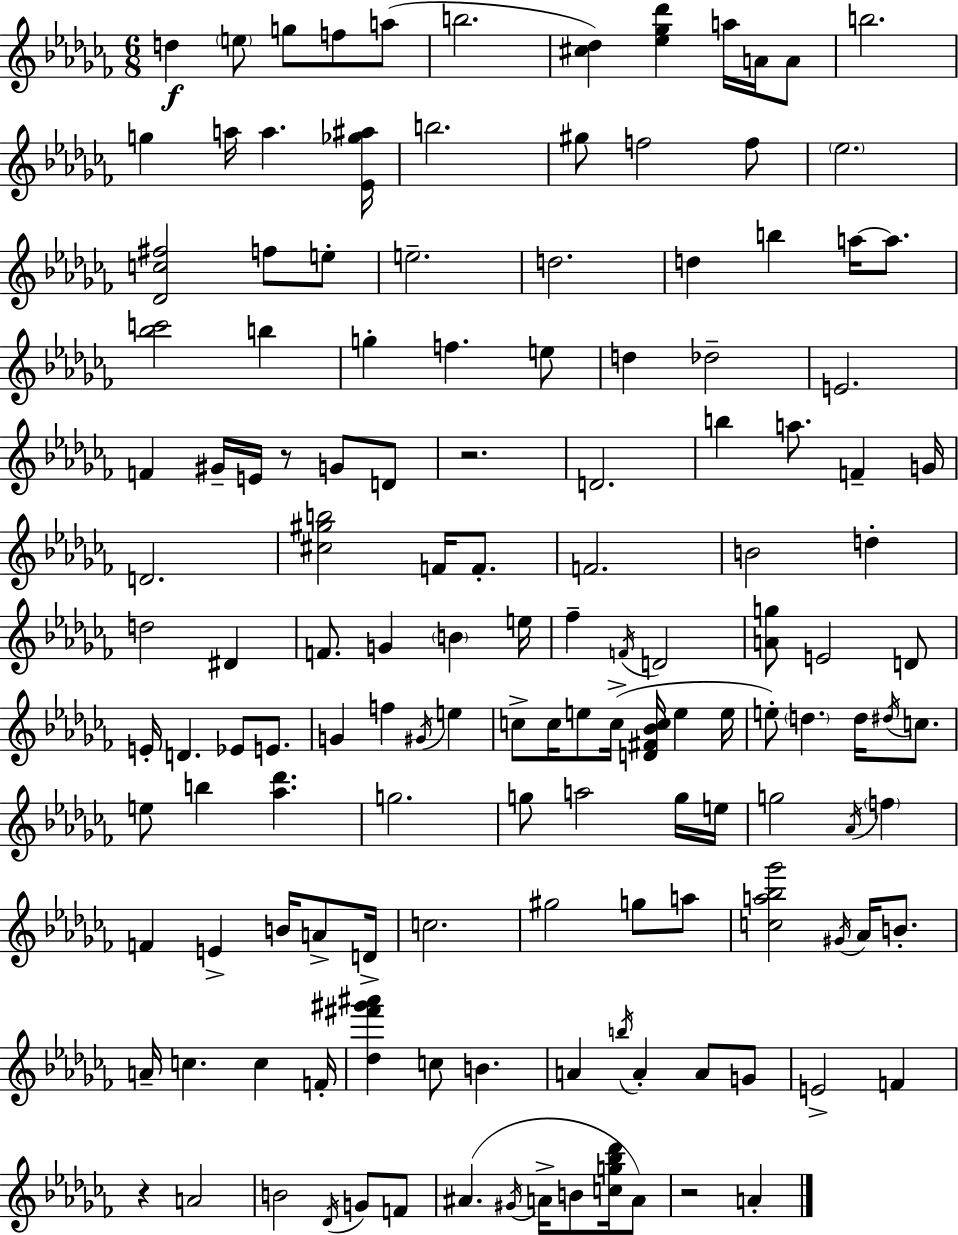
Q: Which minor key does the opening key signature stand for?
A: Ab minor